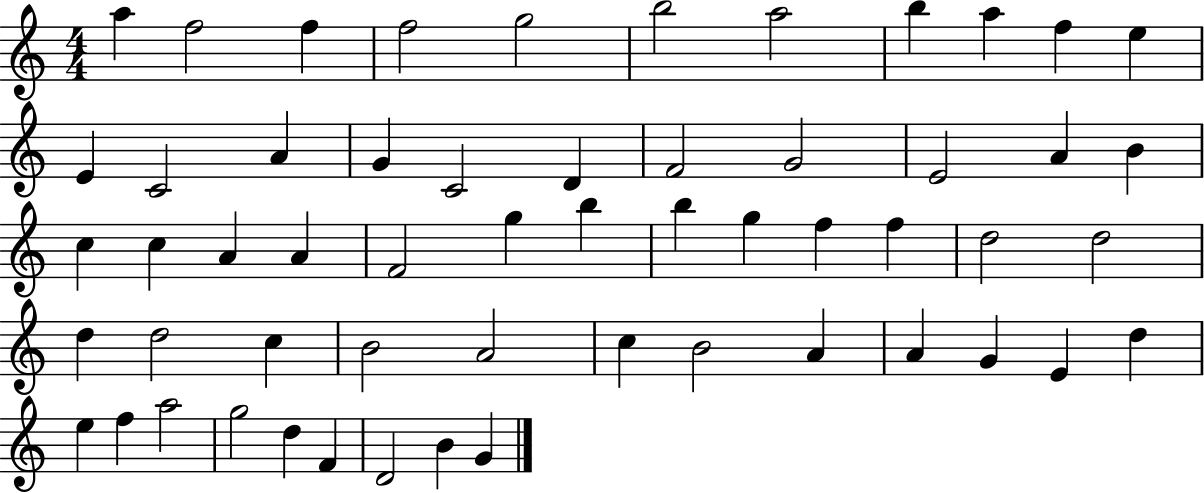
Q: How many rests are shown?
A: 0